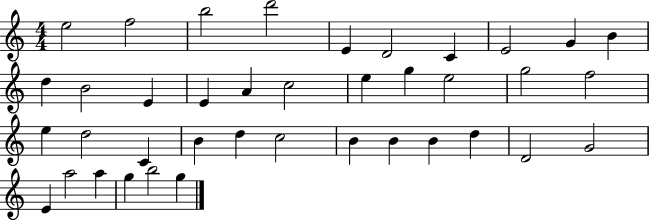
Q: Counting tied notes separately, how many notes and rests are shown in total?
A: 39